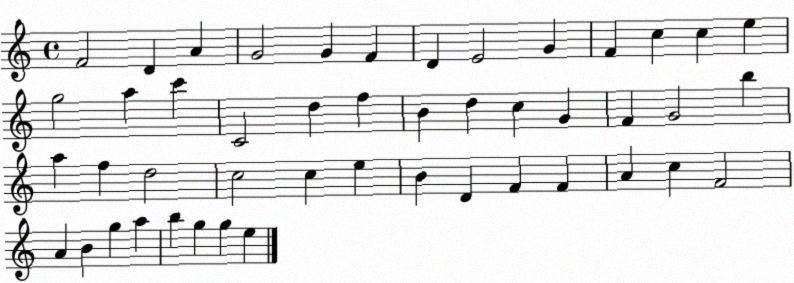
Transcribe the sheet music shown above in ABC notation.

X:1
T:
M:C
L:1/8
K:C
F4 D2 A2 | G4 G2 F2 | D2 E4 G2 | F2 c2 c2 e2 |
g4 a2 c'2 | C4 d2 f2 | B2 d2 c2 G2 | F2 G4 b2 |
a2 f2 d4 | c4 c2 e2 | B2 D2 F2 F2 | A2 c2 F4 |
A2 B2 g2 a2 | b2 g2 g2 e2 |]